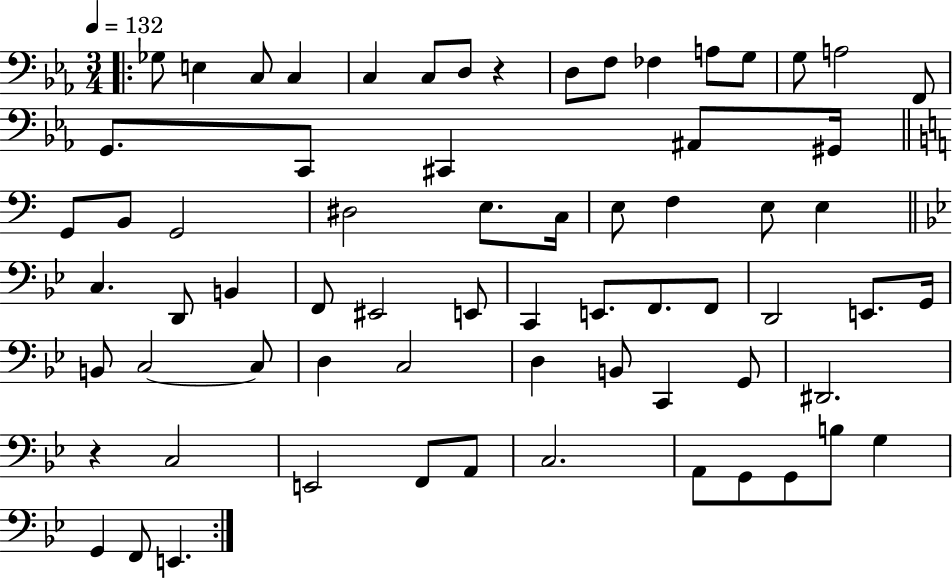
{
  \clef bass
  \numericTimeSignature
  \time 3/4
  \key ees \major
  \tempo 4 = 132
  \repeat volta 2 { \bar ".|:" ges8 e4 c8 c4 | c4 c8 d8 r4 | d8 f8 fes4 a8 g8 | g8 a2 f,8 | \break g,8. c,8 cis,4 ais,8 gis,16 | \bar "||" \break \key a \minor g,8 b,8 g,2 | dis2 e8. c16 | e8 f4 e8 e4 | \bar "||" \break \key bes \major c4. d,8 b,4 | f,8 eis,2 e,8 | c,4 e,8. f,8. f,8 | d,2 e,8. g,16 | \break b,8 c2~ c8 | d4 c2 | d4 b,8 c,4 g,8 | dis,2. | \break r4 c2 | e,2 f,8 a,8 | c2. | a,8 g,8 g,8 b8 g4 | \break g,4 f,8 e,4. | }
}